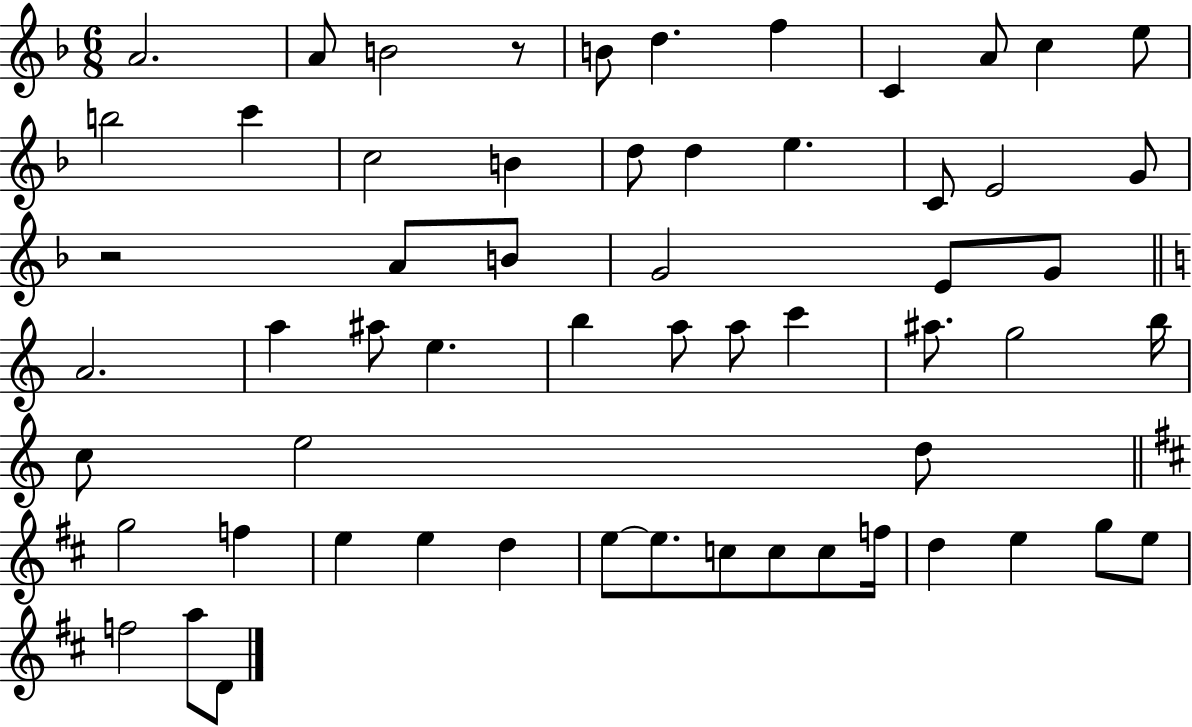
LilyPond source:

{
  \clef treble
  \numericTimeSignature
  \time 6/8
  \key f \major
  a'2. | a'8 b'2 r8 | b'8 d''4. f''4 | c'4 a'8 c''4 e''8 | \break b''2 c'''4 | c''2 b'4 | d''8 d''4 e''4. | c'8 e'2 g'8 | \break r2 a'8 b'8 | g'2 e'8 g'8 | \bar "||" \break \key c \major a'2. | a''4 ais''8 e''4. | b''4 a''8 a''8 c'''4 | ais''8. g''2 b''16 | \break c''8 e''2 d''8 | \bar "||" \break \key d \major g''2 f''4 | e''4 e''4 d''4 | e''8~ e''8. c''8 c''8 c''8 f''16 | d''4 e''4 g''8 e''8 | \break f''2 a''8 d'8 | \bar "|."
}